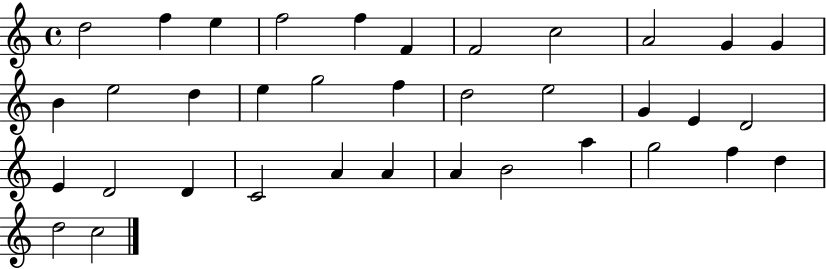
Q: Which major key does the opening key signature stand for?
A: C major